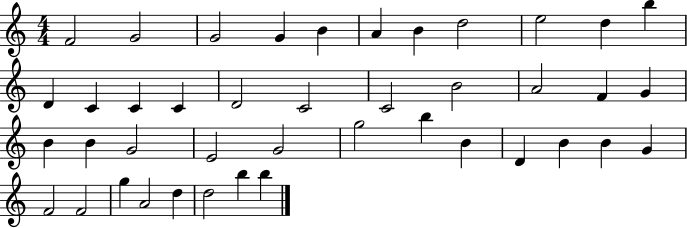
{
  \clef treble
  \numericTimeSignature
  \time 4/4
  \key c \major
  f'2 g'2 | g'2 g'4 b'4 | a'4 b'4 d''2 | e''2 d''4 b''4 | \break d'4 c'4 c'4 c'4 | d'2 c'2 | c'2 b'2 | a'2 f'4 g'4 | \break b'4 b'4 g'2 | e'2 g'2 | g''2 b''4 b'4 | d'4 b'4 b'4 g'4 | \break f'2 f'2 | g''4 a'2 d''4 | d''2 b''4 b''4 | \bar "|."
}